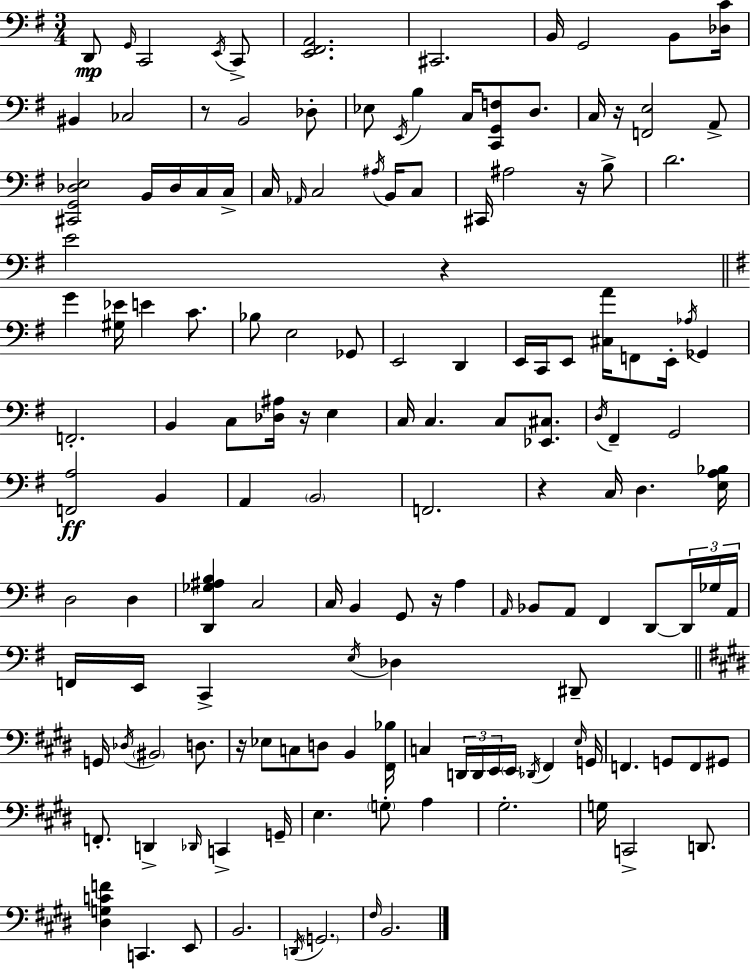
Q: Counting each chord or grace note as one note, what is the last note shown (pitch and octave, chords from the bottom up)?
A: B2